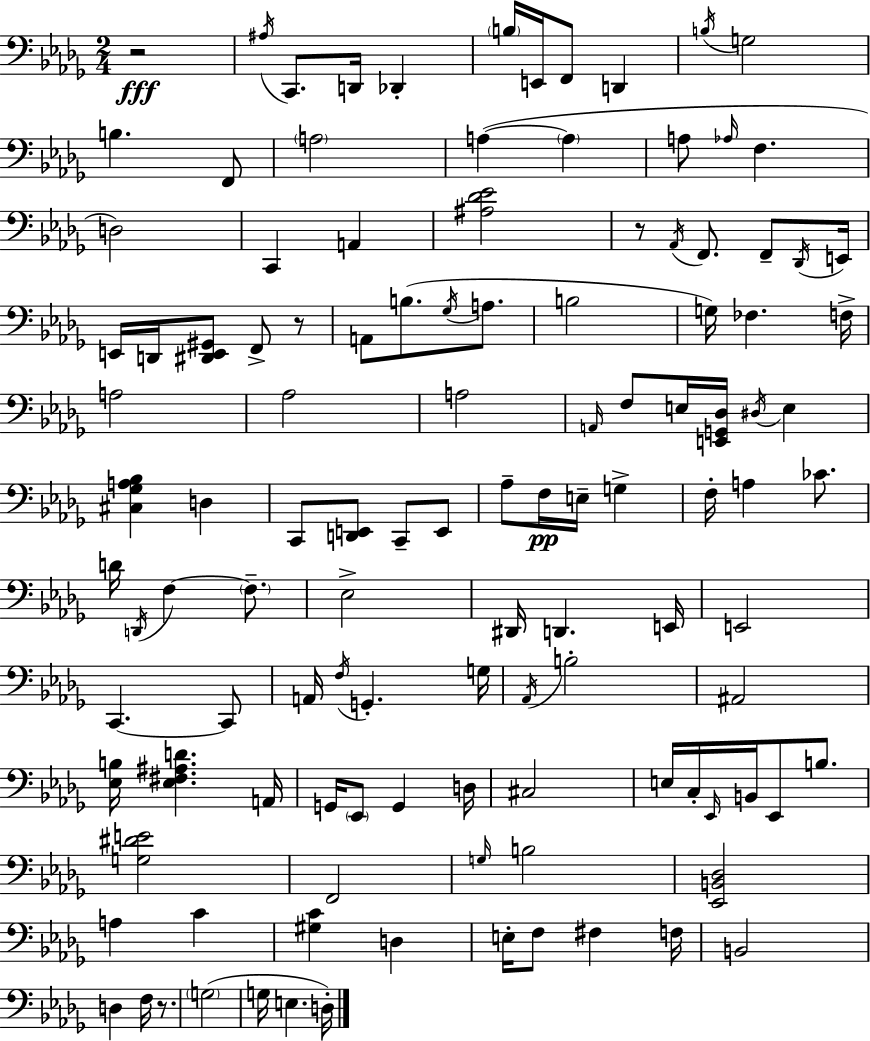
R/h {A#3/s} C2/e. D2/s Db2/q B3/s E2/s F2/e D2/q {B3/s} G3/h B3/q. F2/e A3/h A3/q A3/q A3/e {Ab3/s} F3/q. D3/h C2/q A2/q [A#3,Db4,Eb4]/h R/e {Ab2/s} F2/e. F2/e {Db2/s} E2/s E2/s D2/s [D#2,E2,G#2]/e F2/e R/e A2/e B3/e. {Gb3/s} A3/e. B3/h G3/s Fb3/q. F3/s A3/h Ab3/h A3/h {A2/s} F3/e E3/s [E2,G2,Db3]/s {D#3/s} E3/q [C#3,Gb3,A3,Bb3]/q D3/q C2/e [D2,E2]/e C2/e E2/e Ab3/e F3/s E3/s G3/q F3/s A3/q Cb4/e. D4/s {D2/s} F3/q F3/e. Eb3/h D#2/s D2/q. E2/s E2/h C2/q. C2/e A2/s {F3/s} G2/q. G3/s {Ab2/s} B3/h A#2/h [Eb3,B3]/s [Eb3,F#3,A#3,D4]/q. A2/s G2/s Eb2/e G2/q D3/s C#3/h E3/s C3/s {Eb2/s} B2/s Eb2/e B3/e. [G3,D#4,E4]/h F2/h {G3/s} B3/h [Eb2,B2,Db3]/h A3/q C4/q [G#3,C4]/q D3/q E3/s F3/e F#3/q F3/s B2/h D3/q F3/s R/e. G3/h G3/s E3/q. D3/s